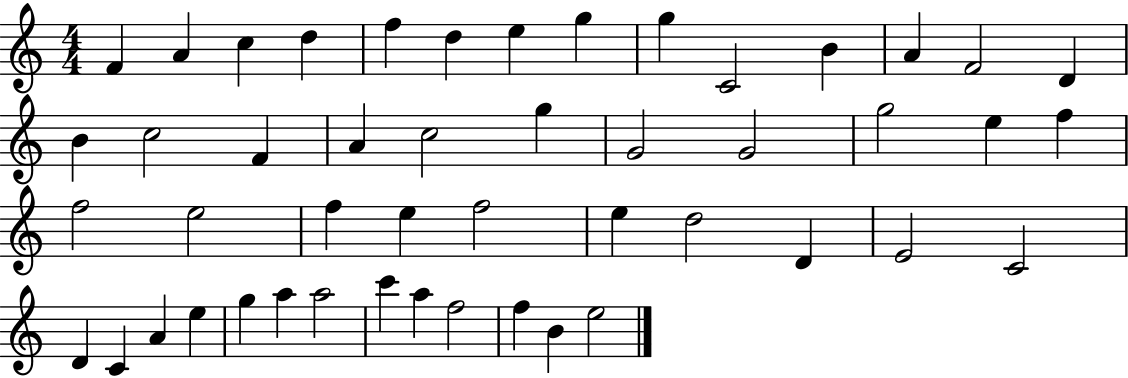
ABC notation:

X:1
T:
M:4/4
L:1/8
K:C
F2 A2 c2 d2 | f2 d2 e2 g2 | g2 C4 B2 | A2 F4 D2 |
B2 c4 F2 | A2 c4 g2 | G4 G4 | g4 e2 f2 |
f4 e4 | f2 e2 f4 | e2 d4 D2 | E4 C4 |
D2 C2 A2 e2 | g2 a2 a4 | c'2 a2 f4 | f2 B2 e4 |]